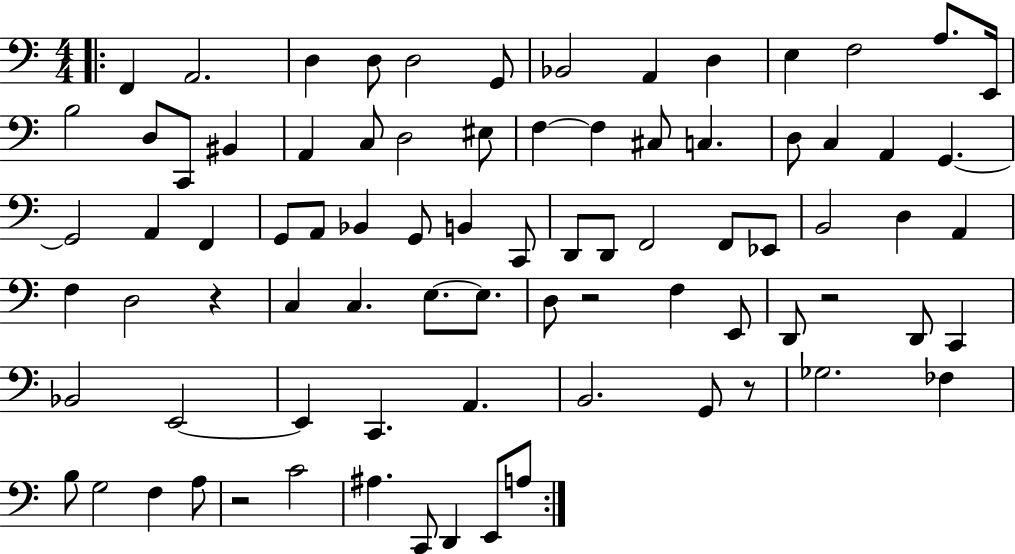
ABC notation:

X:1
T:
M:4/4
L:1/8
K:C clef=bass
|: F,,2 A,,6 | D,2 D, D,4 G,, | _B,,4 A,,2 D,2 | E,2 F,4 A,3/2 E,,/2 |
B,4 D, C,, ^B,,2 | A,,2 C, D,4 ^E, | F,2- F,2 ^C, =C,3 | D, C,2 A,,2 G,,3- |
G,,4 A,,2 F,,2 | G,, A,, _B,,2 G,, =B,,2 C,, | D,, D,, F,,4 F,, _E,, | B,,4 D,2 A,,2 |
F,2 D,4 z2 | C,2 C,3 E,3/2- E,3/2 | D, z4 F,2 E,, | D,, z4 D,, C,,2 |
_B,,4 E,,4- | E,,2 C,,3 A,,3 | B,,6 G,, z | _G,6 _F,2 |
B, G,4 F,2 A, | z4 C4 | ^A,3 C,, D,,2 E,, =A, :|